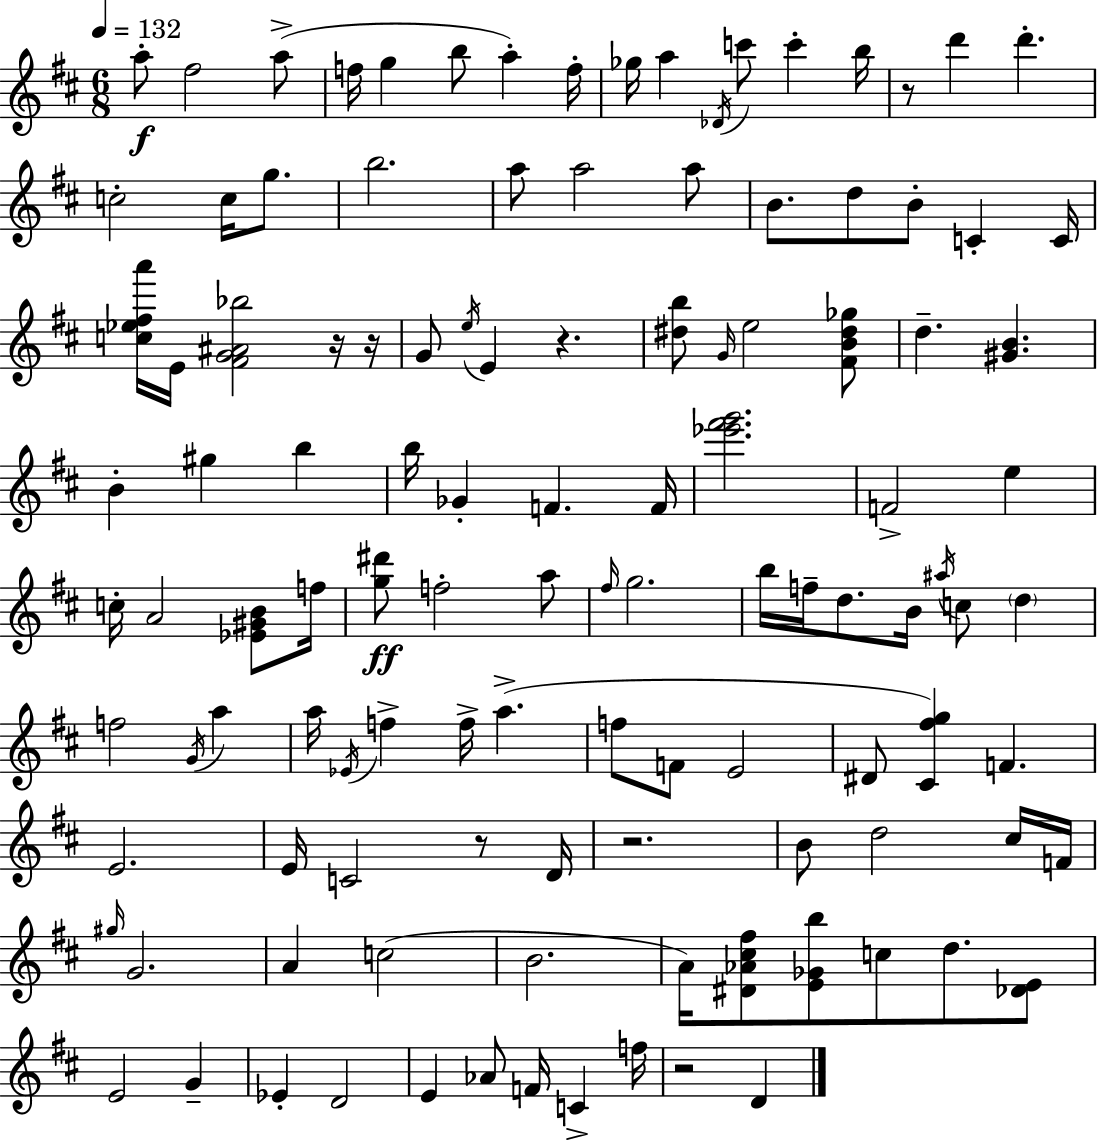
A5/e F#5/h A5/e F5/s G5/q B5/e A5/q F5/s Gb5/s A5/q {Db4/s} C6/e C6/q B5/s R/e D6/q D6/q. C5/h C5/s G5/e. B5/h. A5/e A5/h A5/e B4/e. D5/e B4/e C4/q C4/s [C5,Eb5,F#5,A6]/s E4/s [F#4,G4,A#4,Bb5]/h R/s R/s G4/e {E5/s} E4/q R/q. [D#5,B5]/e {G4/s} E5/h [F#4,B4,D#5,Gb5]/e D5/q. [G#4,B4]/q. B4/q G#5/q B5/q B5/s Gb4/q F4/q. F4/s [Eb6,F#6,G6]/h. F4/h E5/q C5/s A4/h [Eb4,G#4,B4]/e F5/s [G5,D#6]/e F5/h A5/e {F#5/s} G5/h. B5/s F5/s D5/e. B4/s {A#5/s} C5/e D5/q F5/h {G4/s} A5/q A5/s {Eb4/s} F5/q F5/s A5/q. F5/e F4/e E4/h D#4/e [C#4,F#5,G5]/q F4/q. E4/h. E4/s C4/h R/e D4/s R/h. B4/e D5/h C#5/s F4/s {G#5/s} G4/h. A4/q C5/h B4/h. A4/s [D#4,Ab4,C#5,F#5]/e [E4,Gb4,B5]/e C5/e D5/e. [Db4,E4]/e E4/h G4/q Eb4/q D4/h E4/q Ab4/e F4/s C4/q F5/s R/h D4/q